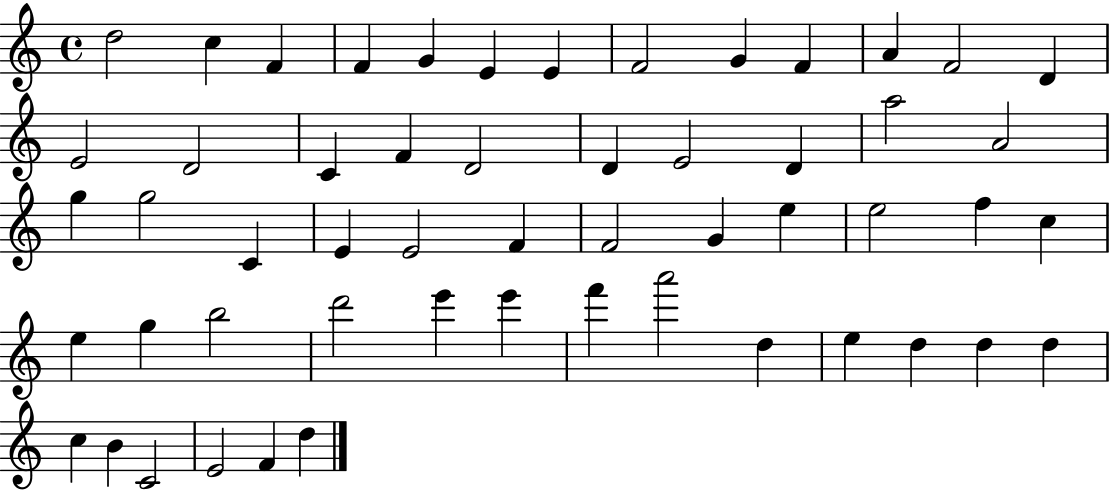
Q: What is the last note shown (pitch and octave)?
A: D5